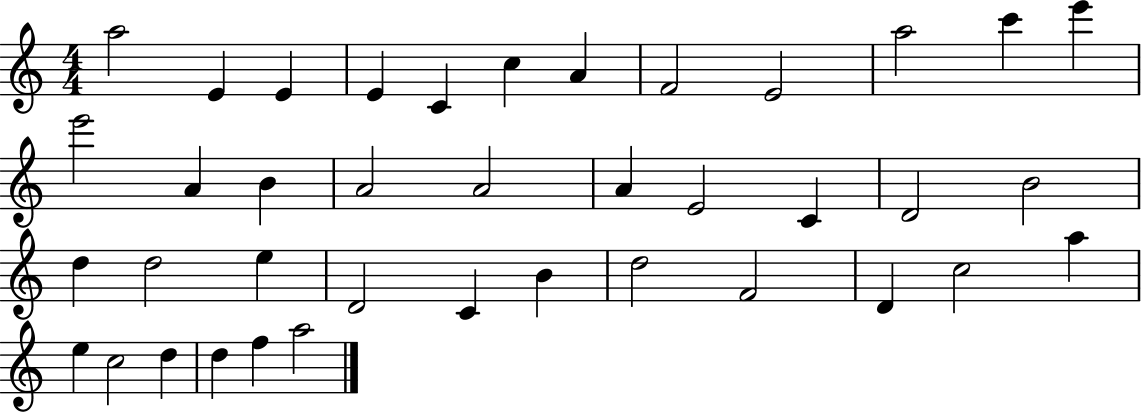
{
  \clef treble
  \numericTimeSignature
  \time 4/4
  \key c \major
  a''2 e'4 e'4 | e'4 c'4 c''4 a'4 | f'2 e'2 | a''2 c'''4 e'''4 | \break e'''2 a'4 b'4 | a'2 a'2 | a'4 e'2 c'4 | d'2 b'2 | \break d''4 d''2 e''4 | d'2 c'4 b'4 | d''2 f'2 | d'4 c''2 a''4 | \break e''4 c''2 d''4 | d''4 f''4 a''2 | \bar "|."
}